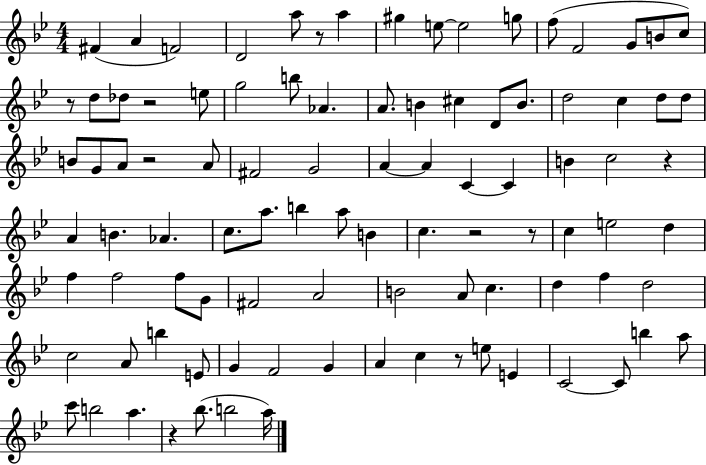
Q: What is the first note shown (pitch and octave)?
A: F#4